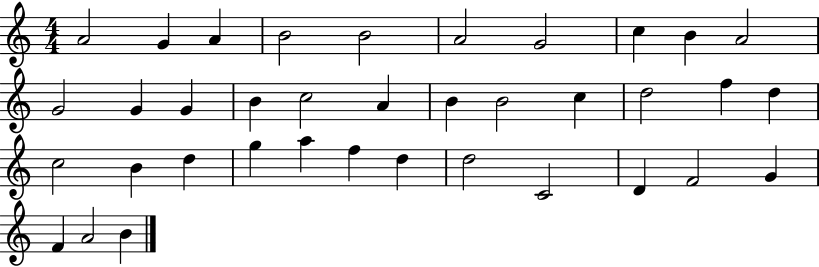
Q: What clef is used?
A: treble